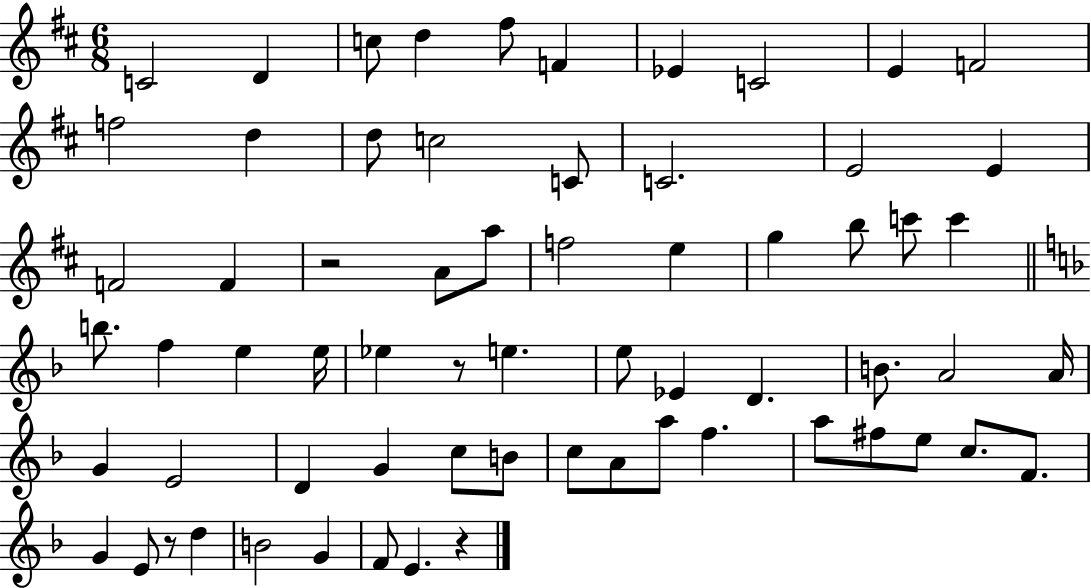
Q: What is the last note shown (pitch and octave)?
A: E4